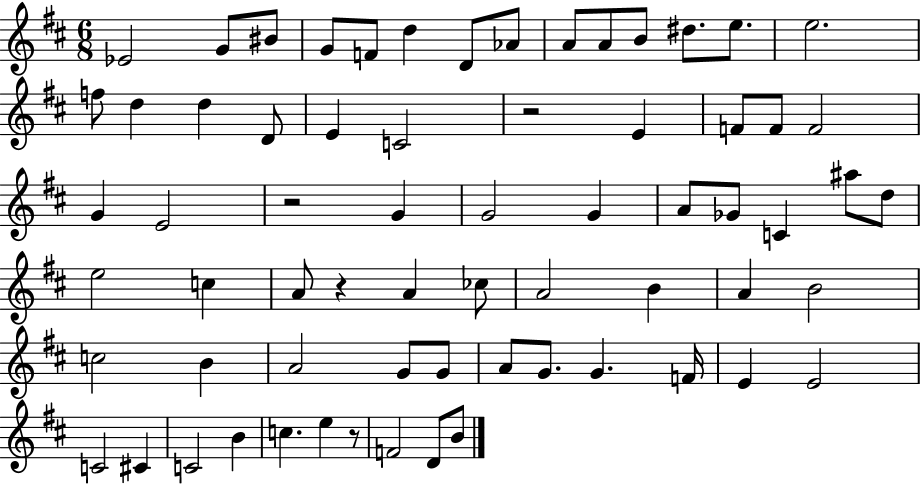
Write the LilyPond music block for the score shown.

{
  \clef treble
  \numericTimeSignature
  \time 6/8
  \key d \major
  ees'2 g'8 bis'8 | g'8 f'8 d''4 d'8 aes'8 | a'8 a'8 b'8 dis''8. e''8. | e''2. | \break f''8 d''4 d''4 d'8 | e'4 c'2 | r2 e'4 | f'8 f'8 f'2 | \break g'4 e'2 | r2 g'4 | g'2 g'4 | a'8 ges'8 c'4 ais''8 d''8 | \break e''2 c''4 | a'8 r4 a'4 ces''8 | a'2 b'4 | a'4 b'2 | \break c''2 b'4 | a'2 g'8 g'8 | a'8 g'8. g'4. f'16 | e'4 e'2 | \break c'2 cis'4 | c'2 b'4 | c''4. e''4 r8 | f'2 d'8 b'8 | \break \bar "|."
}